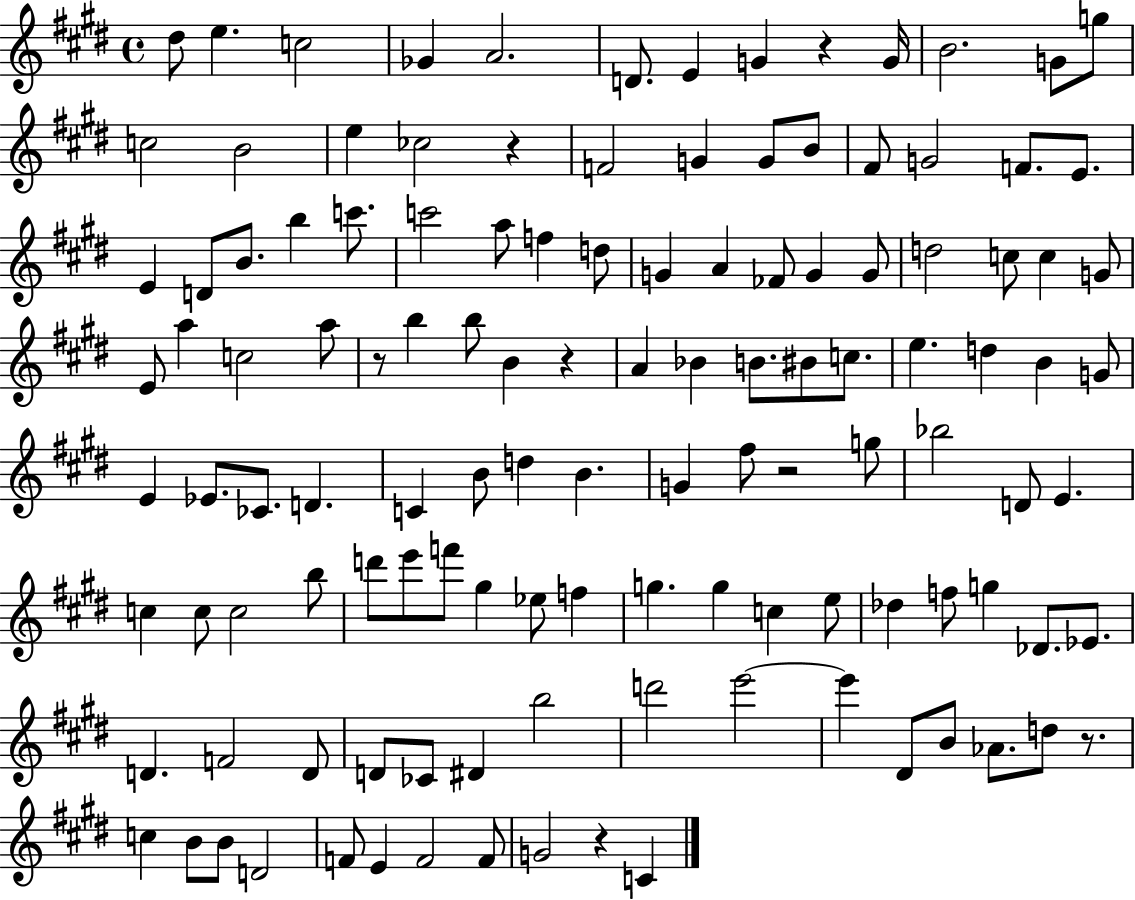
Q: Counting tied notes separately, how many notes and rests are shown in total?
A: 122